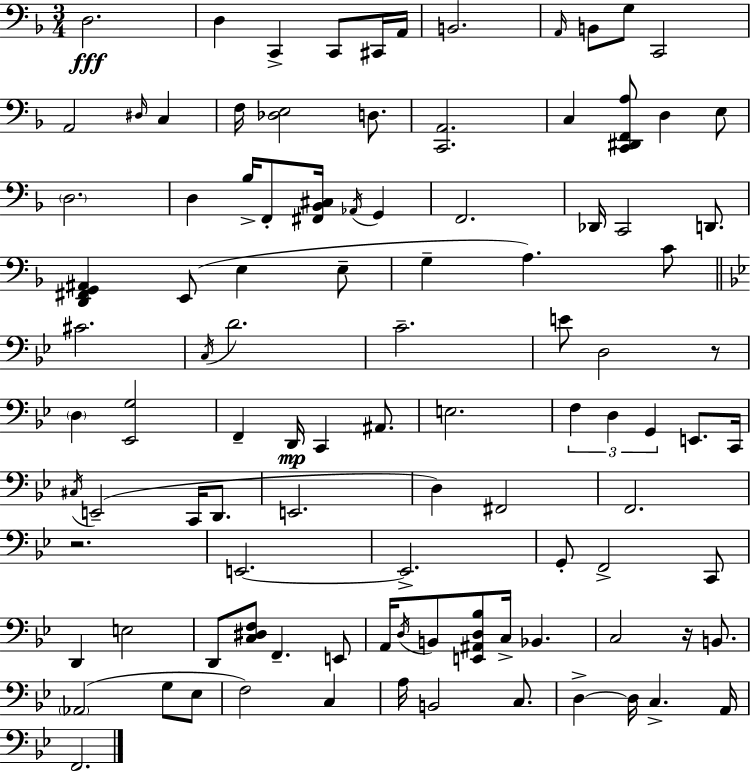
X:1
T:
M:3/4
L:1/8
K:F clef=bass
!fff!D,6 | D,2 !accent!C,,2 C,, ^C,,/2 A,,/2 | =B,,6 | {A,,/2} =B,, G, C,,4 |
A,,4 {^D,/2} C,2 | F,/2 [_D,E,]4 =D,3/2 | [C,,A,,]6 | C,2 [C,,^D,,F,,A,] =D,2 E, |
D,6 | D,2 !accent!B,/2 .F,, [^F,,B,,^C,]/2 {/_A,,/2} G,,2 | F,,6 | _D,,/2 C,,4 =D,,3/2 |
[D,,^F,,G,,^A,,]2 (E,, E,2 !tenuto!E, | !tenuto!G,2 A,3) C ||
K:Gm clef=bass
^C6 | {/C,/2} D6 | !tenuto!C6 | =E D,4 z |
D,2 [E,,G,]4 | !tenuto!F,,2 !mp!D,,/2 C,,2 ^A,,3/2 | =E,6 | (3F,2 D,2 G,,2 =E,,3/2 C,,/2 |
{/^C,/2} (!tenuto!=E,,4 =C,,/2 D,,3/2 | =E,,6 | D,2) ^F,,4 | F,,6 |
z6 | =E,,6- | !accent!=E,,6 | .G,, !accent!F,,4 C,, |
D,,2 =E,4 | D,, [C,^D,F,] !tenuto!F,,3 =E,, | A,,/2 {/D,/2} =B,, [=E,,^A,,D,_B,] !accent!C,/2 _B,,3 | C,4 z/2 =B,,3/2 |
(_A,,4 G, E, | F,4) C,2 | A,/2 =B,,4 C,3/2 | !accent!D,2- D,/2 !accent!C,3 A,,/2 |
F,,6 |]